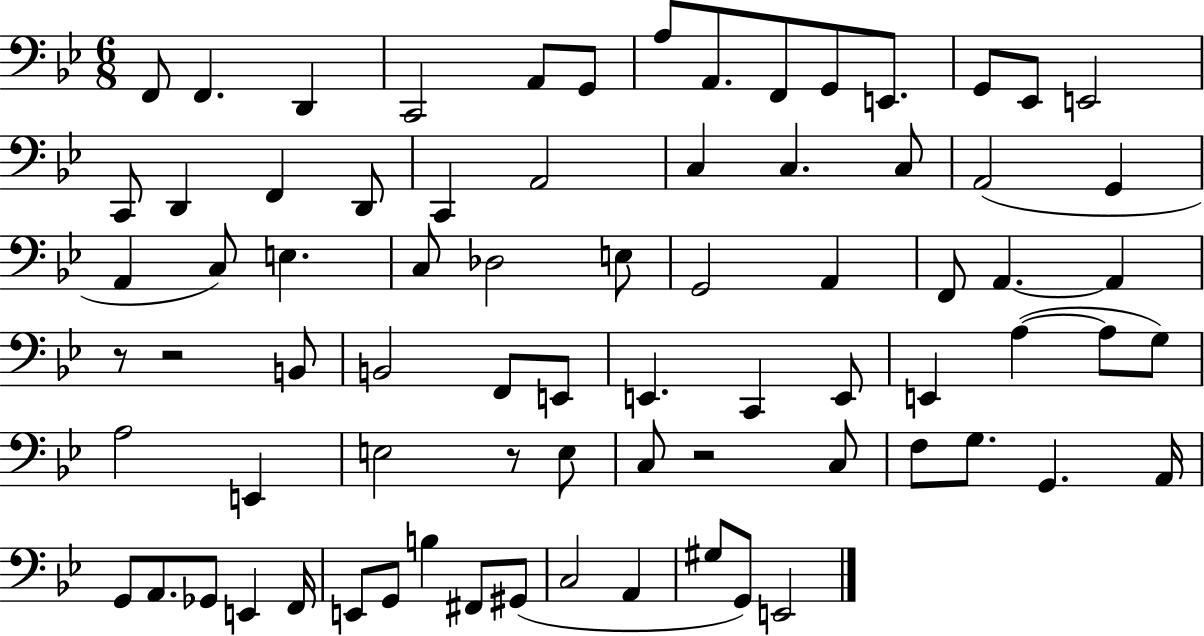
{
  \clef bass
  \numericTimeSignature
  \time 6/8
  \key bes \major
  f,8 f,4. d,4 | c,2 a,8 g,8 | a8 a,8. f,8 g,8 e,8. | g,8 ees,8 e,2 | \break c,8 d,4 f,4 d,8 | c,4 a,2 | c4 c4. c8 | a,2( g,4 | \break a,4 c8) e4. | c8 des2 e8 | g,2 a,4 | f,8 a,4.~ a,4 | \break r8 r2 b,8 | b,2 f,8 e,8 | e,4. c,4 e,8 | e,4 a4~( a8 g8) | \break a2 e,4 | e2 r8 e8 | c8 r2 c8 | f8 g8. g,4. a,16 | \break g,8 a,8. ges,8 e,4 f,16 | e,8 g,8 b4 fis,8 gis,8( | c2 a,4 | gis8 g,8) e,2 | \break \bar "|."
}